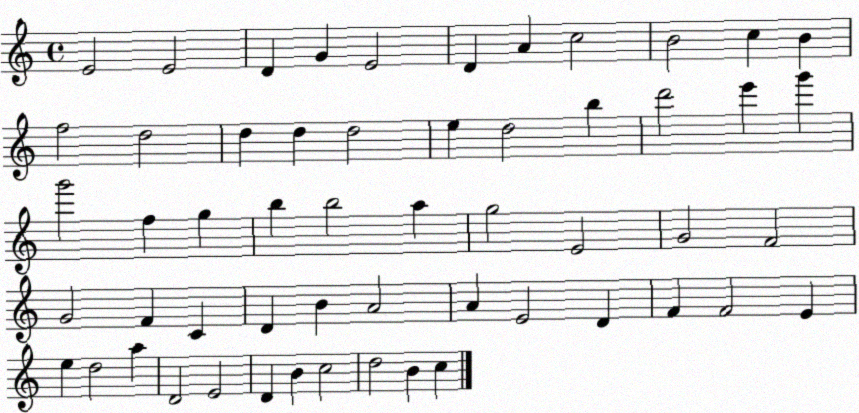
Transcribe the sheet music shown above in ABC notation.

X:1
T:
M:C
L:1/8
K:C
E4 E4 | D2 G2 E4 | D2 A2 c4 | B4 c2 B2 |
f4 d4 | d2 d2 d4 | e2 d4 b2 | d'4 e'2 g'2 |
g'4 f2 g2 | b2 b4 a2 | g4 E4 | G4 F4 |
G4 F2 C2 | D2 B2 A4 | A2 E4 D2 | F2 F4 E2 |
e2 d4 a2 | D4 E4 | D2 B2 c4 | d4 B2 c2 |]